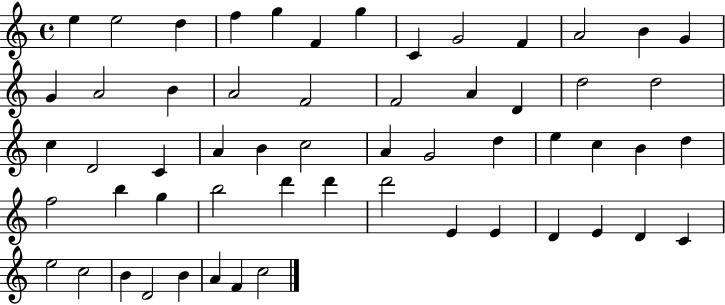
{
  \clef treble
  \time 4/4
  \defaultTimeSignature
  \key c \major
  e''4 e''2 d''4 | f''4 g''4 f'4 g''4 | c'4 g'2 f'4 | a'2 b'4 g'4 | \break g'4 a'2 b'4 | a'2 f'2 | f'2 a'4 d'4 | d''2 d''2 | \break c''4 d'2 c'4 | a'4 b'4 c''2 | a'4 g'2 d''4 | e''4 c''4 b'4 d''4 | \break f''2 b''4 g''4 | b''2 d'''4 d'''4 | d'''2 e'4 e'4 | d'4 e'4 d'4 c'4 | \break e''2 c''2 | b'4 d'2 b'4 | a'4 f'4 c''2 | \bar "|."
}